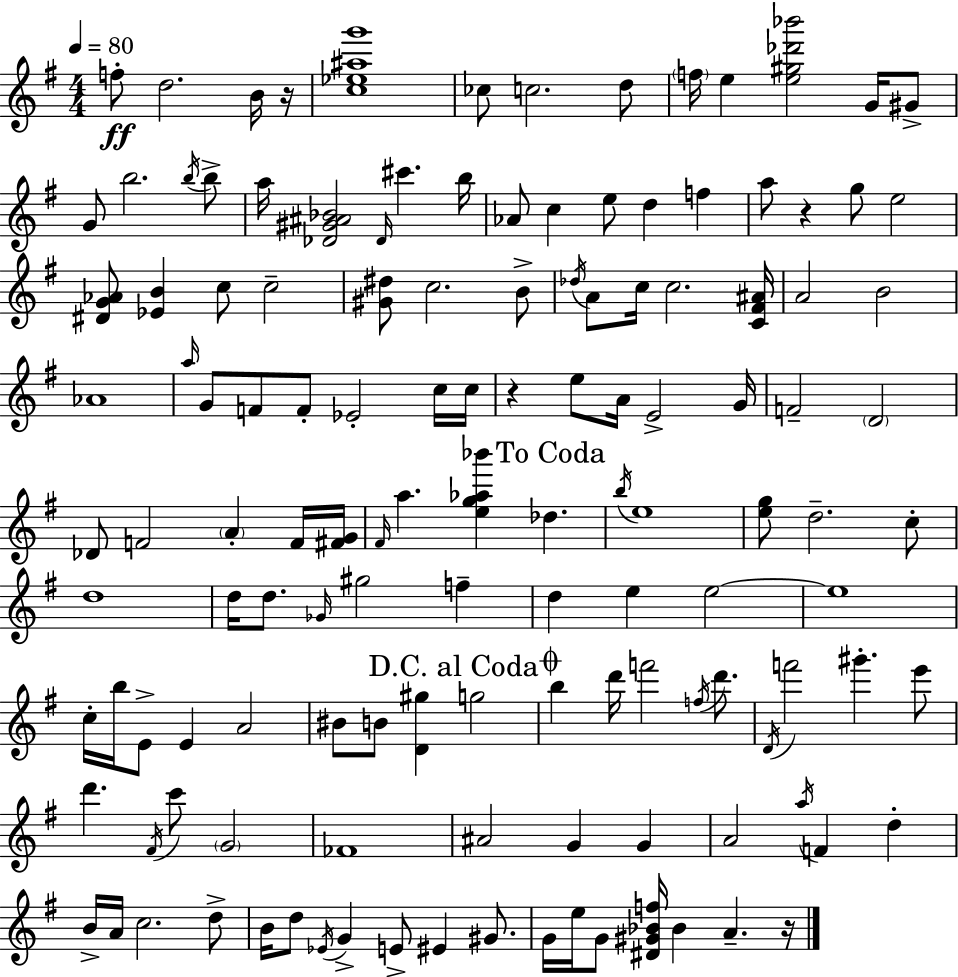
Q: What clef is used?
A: treble